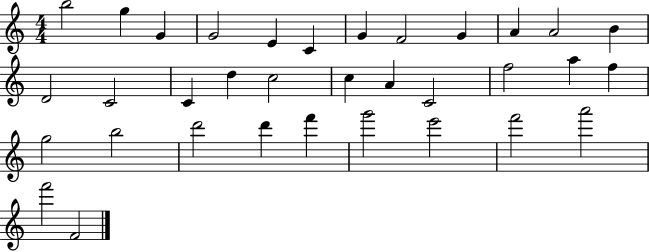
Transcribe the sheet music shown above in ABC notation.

X:1
T:
M:4/4
L:1/8
K:C
b4 g2 G2 | G4 E2 C2 | G2 F4 G2 | A2 A4 B2 |
D4 C4 | C2 d2 c4 | c2 A2 C4 | f4 a2 f2 |
g4 b4 | d'4 d'2 f'2 | g'4 e'4 | f'4 a'4 |
f'4 F4 |]